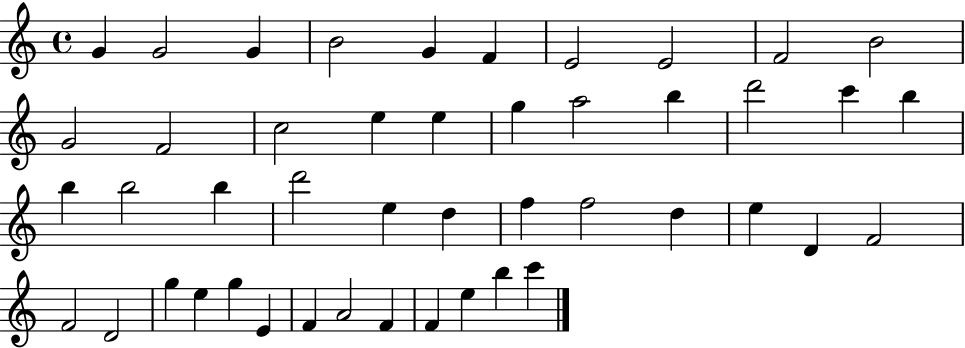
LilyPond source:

{
  \clef treble
  \time 4/4
  \defaultTimeSignature
  \key c \major
  g'4 g'2 g'4 | b'2 g'4 f'4 | e'2 e'2 | f'2 b'2 | \break g'2 f'2 | c''2 e''4 e''4 | g''4 a''2 b''4 | d'''2 c'''4 b''4 | \break b''4 b''2 b''4 | d'''2 e''4 d''4 | f''4 f''2 d''4 | e''4 d'4 f'2 | \break f'2 d'2 | g''4 e''4 g''4 e'4 | f'4 a'2 f'4 | f'4 e''4 b''4 c'''4 | \break \bar "|."
}